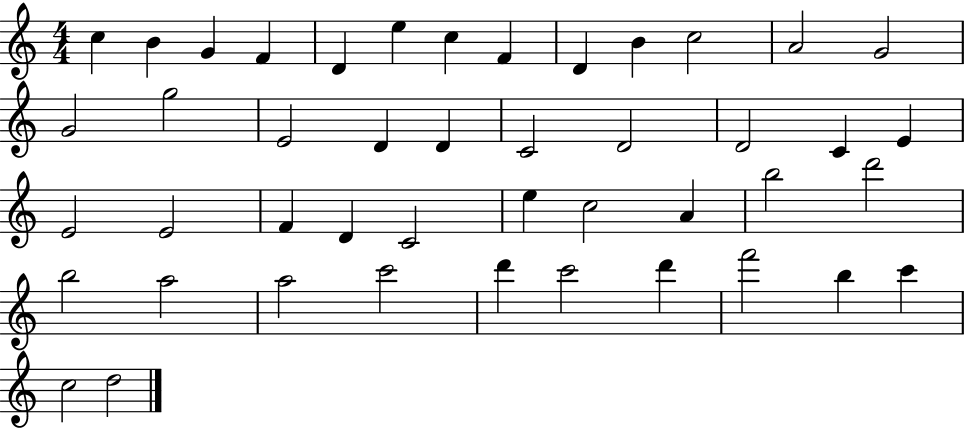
X:1
T:
M:4/4
L:1/8
K:C
c2 B2 G2 F2 | D2 e2 c2 F2 | D2 B2 c4 | A4 G4 |
G4 g4 | E4 D2 D2 | C4 D4 | D4 C2 E2 |
E4 E4 | F2 D2 C4 | e2 c4 A2 | b4 d'4 |
b4 a4 | a4 c'4 | d'2 c'4 d'2 | f'4 b2 c'2 |
c4 d4 |]